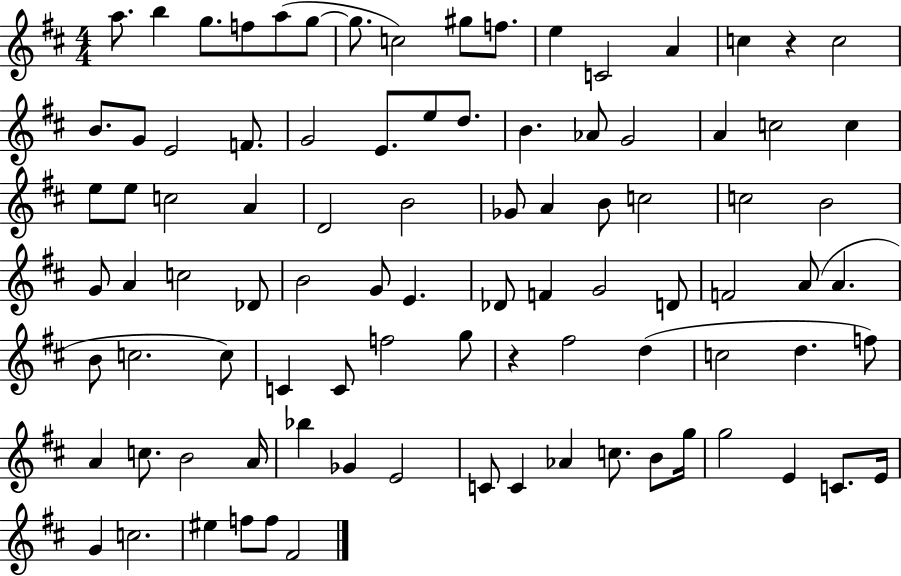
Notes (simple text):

A5/e. B5/q G5/e. F5/e A5/e G5/e G5/e. C5/h G#5/e F5/e. E5/q C4/h A4/q C5/q R/q C5/h B4/e. G4/e E4/h F4/e. G4/h E4/e. E5/e D5/e. B4/q. Ab4/e G4/h A4/q C5/h C5/q E5/e E5/e C5/h A4/q D4/h B4/h Gb4/e A4/q B4/e C5/h C5/h B4/h G4/e A4/q C5/h Db4/e B4/h G4/e E4/q. Db4/e F4/q G4/h D4/e F4/h A4/e A4/q. B4/e C5/h. C5/e C4/q C4/e F5/h G5/e R/q F#5/h D5/q C5/h D5/q. F5/e A4/q C5/e. B4/h A4/s Bb5/q Gb4/q E4/h C4/e C4/q Ab4/q C5/e. B4/e G5/s G5/h E4/q C4/e. E4/s G4/q C5/h. E#5/q F5/e F5/e F#4/h